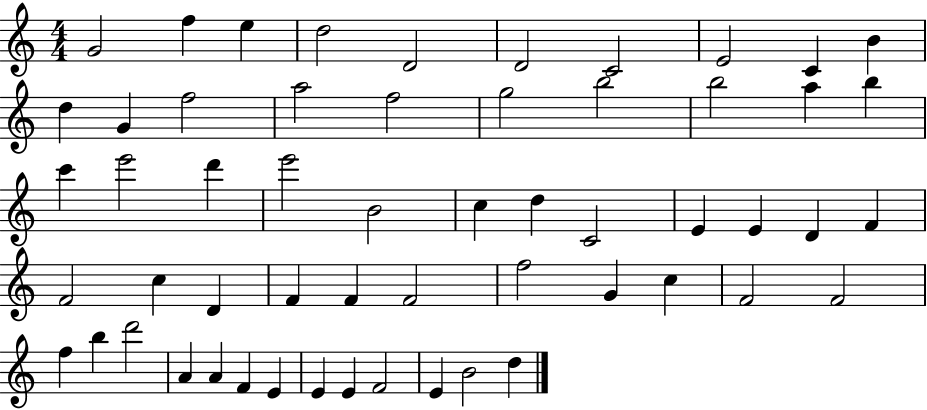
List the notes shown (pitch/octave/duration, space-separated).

G4/h F5/q E5/q D5/h D4/h D4/h C4/h E4/h C4/q B4/q D5/q G4/q F5/h A5/h F5/h G5/h B5/h B5/h A5/q B5/q C6/q E6/h D6/q E6/h B4/h C5/q D5/q C4/h E4/q E4/q D4/q F4/q F4/h C5/q D4/q F4/q F4/q F4/h F5/h G4/q C5/q F4/h F4/h F5/q B5/q D6/h A4/q A4/q F4/q E4/q E4/q E4/q F4/h E4/q B4/h D5/q